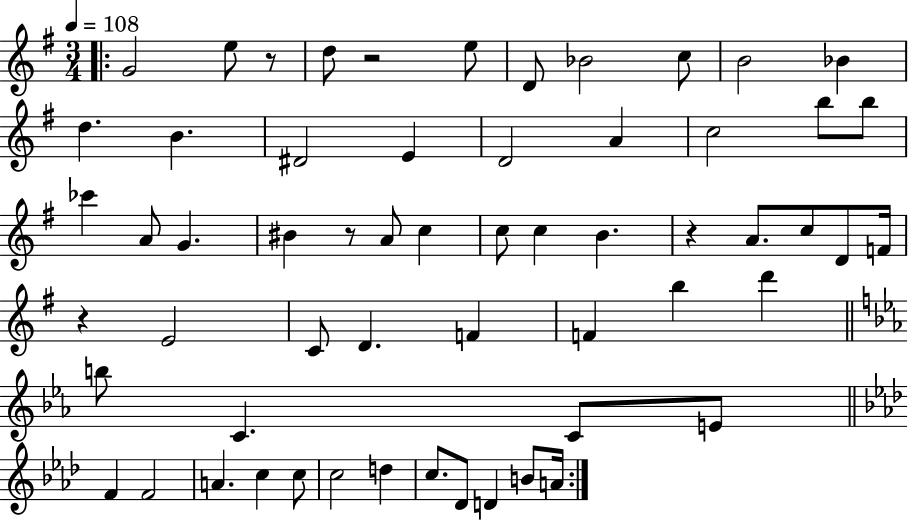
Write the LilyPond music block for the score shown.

{
  \clef treble
  \numericTimeSignature
  \time 3/4
  \key g \major
  \tempo 4 = 108
  \repeat volta 2 { \bar ".|:" g'2 e''8 r8 | d''8 r2 e''8 | d'8 bes'2 c''8 | b'2 bes'4 | \break d''4. b'4. | dis'2 e'4 | d'2 a'4 | c''2 b''8 b''8 | \break ces'''4 a'8 g'4. | bis'4 r8 a'8 c''4 | c''8 c''4 b'4. | r4 a'8. c''8 d'8 f'16 | \break r4 e'2 | c'8 d'4. f'4 | f'4 b''4 d'''4 | \bar "||" \break \key c \minor b''8 c'4. c'8 e'8 | \bar "||" \break \key f \minor f'4 f'2 | a'4. c''4 c''8 | c''2 d''4 | c''8. des'8 d'4 b'8 a'16 | \break }
}